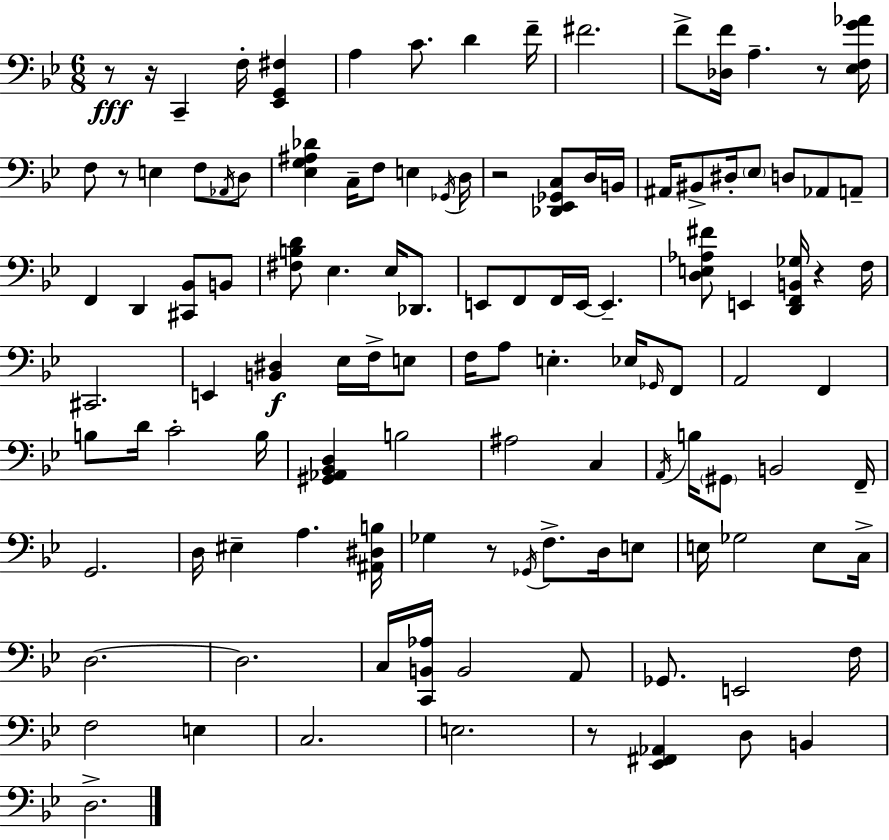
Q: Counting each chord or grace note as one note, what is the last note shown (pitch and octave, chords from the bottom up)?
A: D3